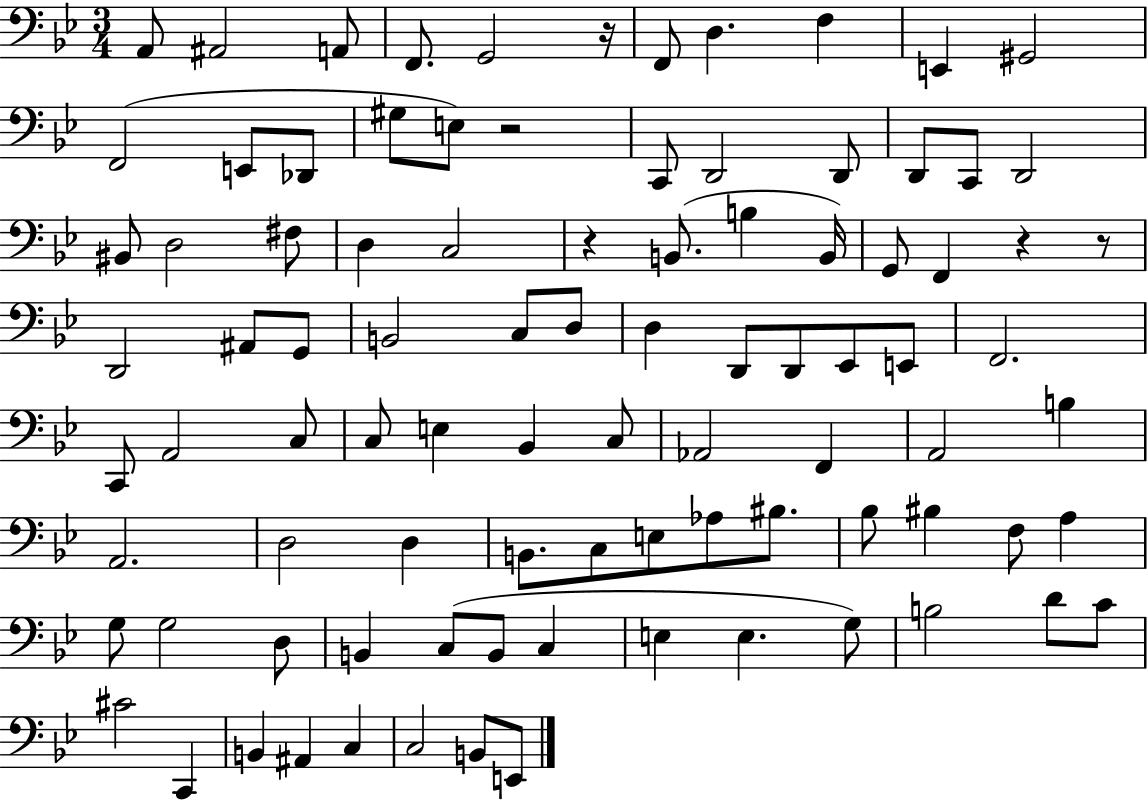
{
  \clef bass
  \numericTimeSignature
  \time 3/4
  \key bes \major
  a,8 ais,2 a,8 | f,8. g,2 r16 | f,8 d4. f4 | e,4 gis,2 | \break f,2( e,8 des,8 | gis8 e8) r2 | c,8 d,2 d,8 | d,8 c,8 d,2 | \break bis,8 d2 fis8 | d4 c2 | r4 b,8.( b4 b,16) | g,8 f,4 r4 r8 | \break d,2 ais,8 g,8 | b,2 c8 d8 | d4 d,8 d,8 ees,8 e,8 | f,2. | \break c,8 a,2 c8 | c8 e4 bes,4 c8 | aes,2 f,4 | a,2 b4 | \break a,2. | d2 d4 | b,8. c8 e8 aes8 bis8. | bes8 bis4 f8 a4 | \break g8 g2 d8 | b,4 c8( b,8 c4 | e4 e4. g8) | b2 d'8 c'8 | \break cis'2 c,4 | b,4 ais,4 c4 | c2 b,8 e,8 | \bar "|."
}